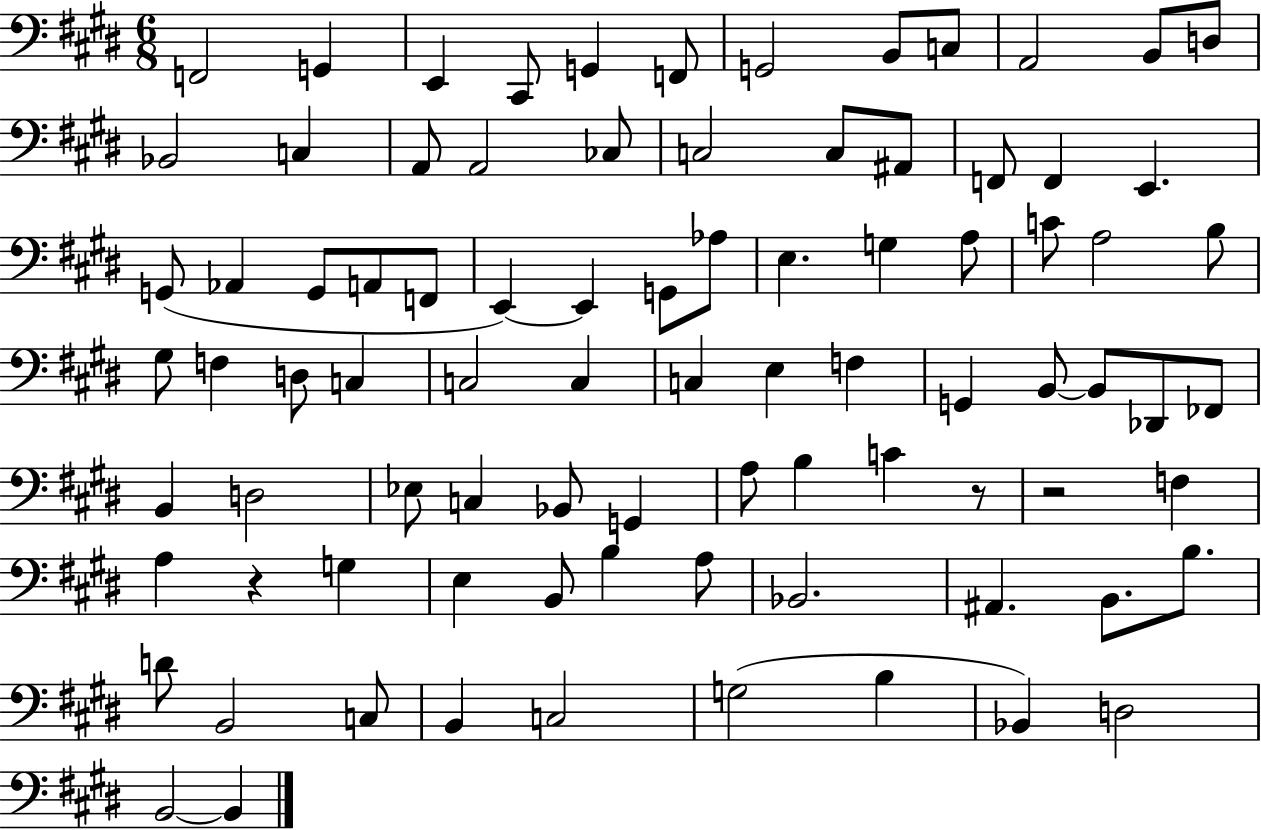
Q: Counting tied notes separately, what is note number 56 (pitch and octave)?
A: C3